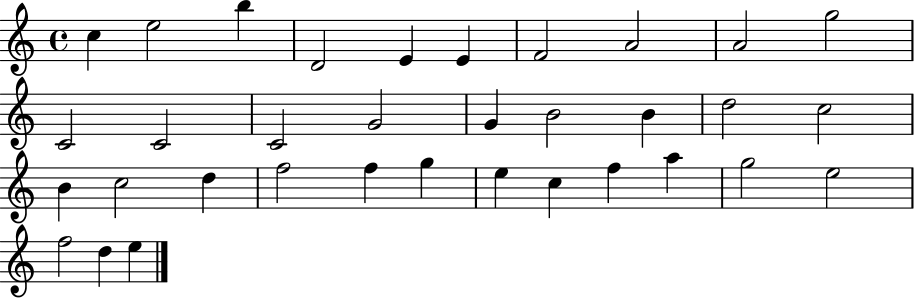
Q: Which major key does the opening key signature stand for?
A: C major